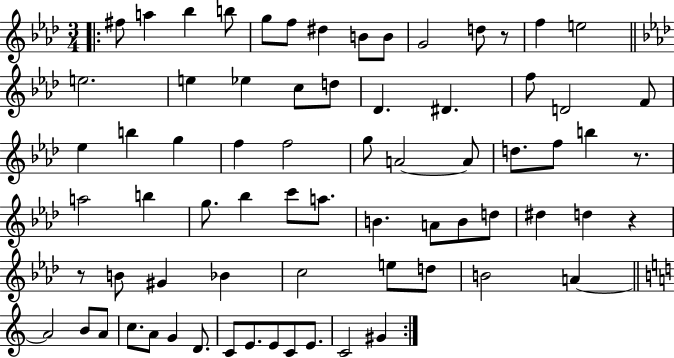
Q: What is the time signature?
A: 3/4